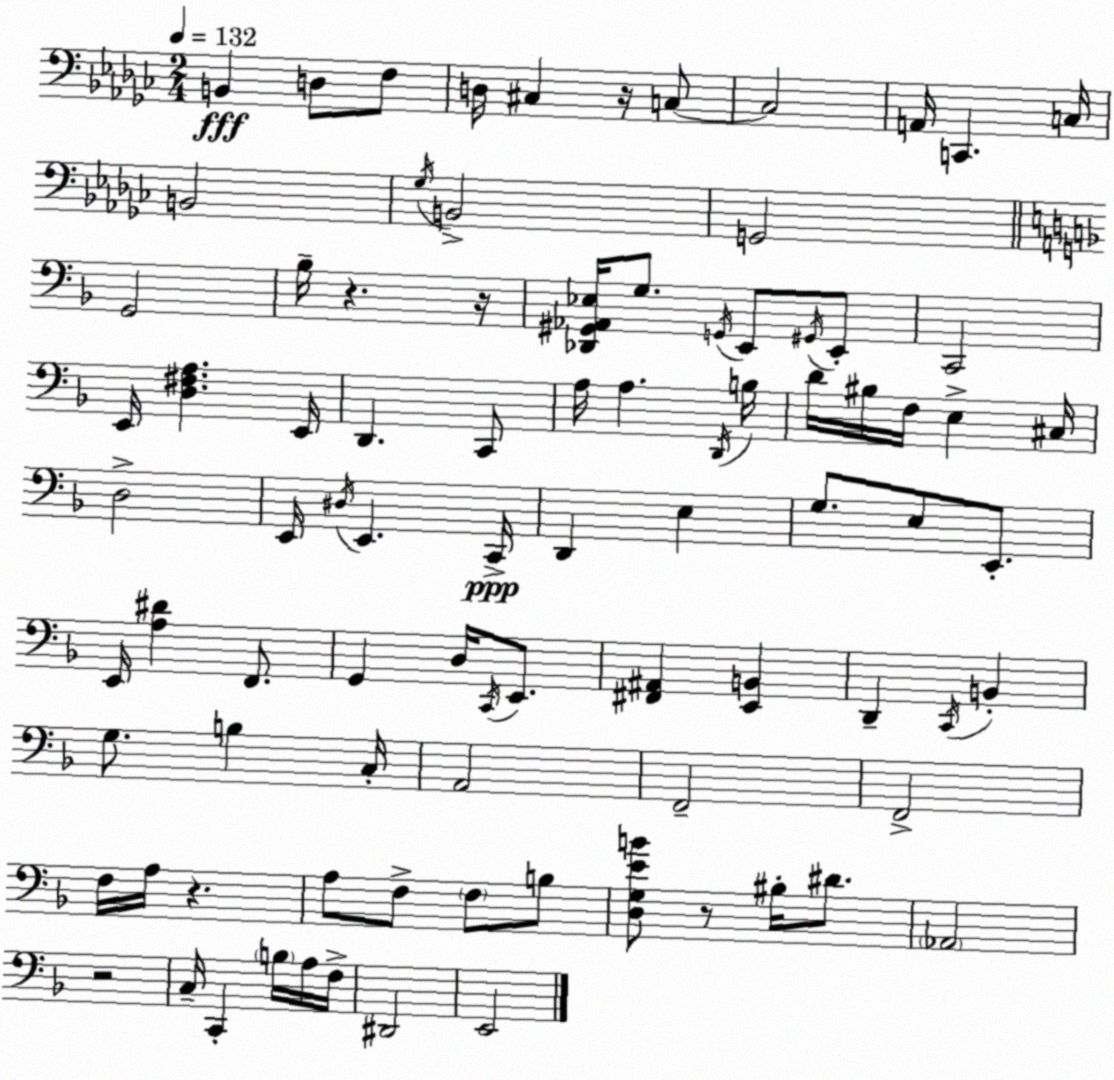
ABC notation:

X:1
T:
M:2/4
L:1/8
Q:1/4=132
K:Ebm clef=bass
!fff!=B,,2 =D, F, | =D,/2 ^C,2 z/2 =C,- | =C,4 | =A,,/2 =C,,3 =C,/2 |
=B,,4 | {/G,/2} !accent!=B,,4 | =G,,4 ||
K:F clef=bass
G,,4 | !tenuto!B,/2 z3 z/2 | [_D,,^G,,_A,,_E,]/2 =G,3/2 {/=G,,/2} =E,, {/^G,,/2} .=E,, | C,,4 |
E,,/2 [D,^F,A,]3 E,,/2 | D,,3 C,, | A,/2 A,3 {/D,,/2} =B,/2 | D/2 ^B,/2 F,/2 !accent!E,2 ^C,/2 |
!accent!D,4 | E,,/2 {/^D,/2} E,,3 !ppp!!accent!C,,/2 | D,,2 E,2 | G,3/2 E, .E,,3/2 |
E,,/2 [A,^D]2 F,,3/2 | G,,2 D,/2 {/C,,/2} E,,3/2 | [^F,,^A,,]2 [E,,=B,,]2 | !tenuto!D,,2 {/C,,/2} .=B,,2 |
G,3/2 =B,2 .C,/2 | A,,4 | !tenuto!F,,4 | !accent!F,,4 |
F,/2 A,/2 z3 | A, !accent!F, F, =B, | [D,G,E=B] z .^B,/2 ^D3/2 | _A,,4 |
z4 | !tenuto!C,/2 .C,,2 =B,/2 A,/2 !accent!F,/2 | ^D,,4 | E,,4 |]